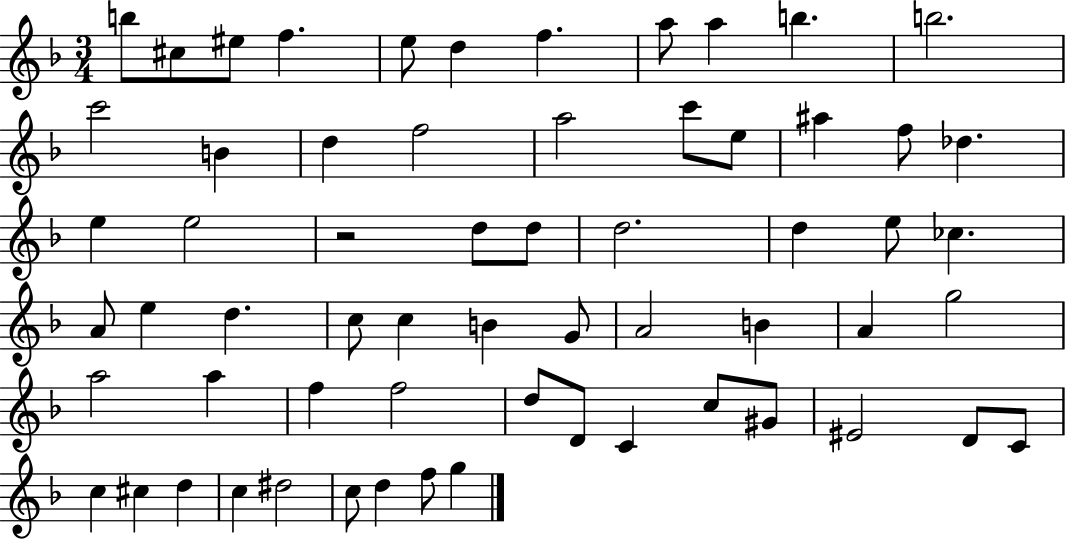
B5/e C#5/e E#5/e F5/q. E5/e D5/q F5/q. A5/e A5/q B5/q. B5/h. C6/h B4/q D5/q F5/h A5/h C6/e E5/e A#5/q F5/e Db5/q. E5/q E5/h R/h D5/e D5/e D5/h. D5/q E5/e Cb5/q. A4/e E5/q D5/q. C5/e C5/q B4/q G4/e A4/h B4/q A4/q G5/h A5/h A5/q F5/q F5/h D5/e D4/e C4/q C5/e G#4/e E#4/h D4/e C4/e C5/q C#5/q D5/q C5/q D#5/h C5/e D5/q F5/e G5/q